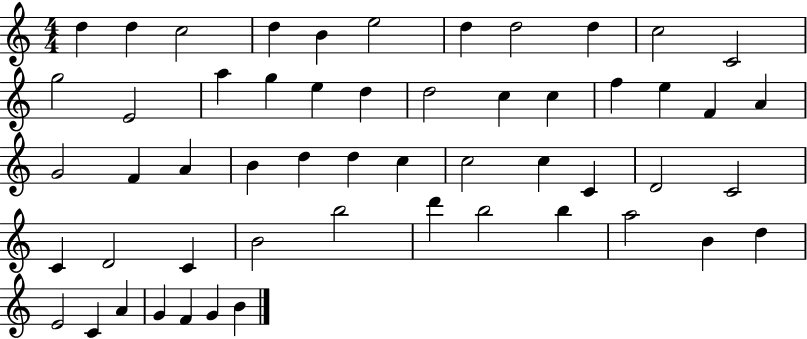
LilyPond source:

{
  \clef treble
  \numericTimeSignature
  \time 4/4
  \key c \major
  d''4 d''4 c''2 | d''4 b'4 e''2 | d''4 d''2 d''4 | c''2 c'2 | \break g''2 e'2 | a''4 g''4 e''4 d''4 | d''2 c''4 c''4 | f''4 e''4 f'4 a'4 | \break g'2 f'4 a'4 | b'4 d''4 d''4 c''4 | c''2 c''4 c'4 | d'2 c'2 | \break c'4 d'2 c'4 | b'2 b''2 | d'''4 b''2 b''4 | a''2 b'4 d''4 | \break e'2 c'4 a'4 | g'4 f'4 g'4 b'4 | \bar "|."
}